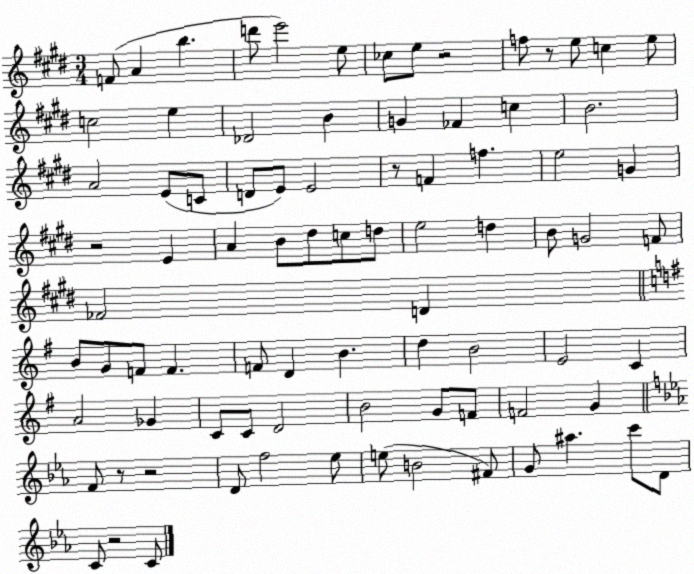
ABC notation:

X:1
T:
M:3/4
L:1/8
K:E
(=F A2 b3 | =d' e'4) e | _c e z4 | =f z e =c2 e |
=c4 e2 | _D4 B2 | =G2 _F2 =c2 | B6 |
A4 (E =C | =D E) E4 | z =F2 =f3 | e4 =G2 |
z4 E2 | A2 B d =c =d | e4 =d2 | B =G4 =F |
_F4 =D2 ||
K:G
B G =F =F3 | =F D2 B3 | d2 B4 | E4 C2 |
A4 _G2 | C C D4 | B4 G =F | =F4 G2 ||
K:Eb
F z z4 | D f4 e | (=e =B4 ^F) | G ^a3 c' D |
C z4 C |]